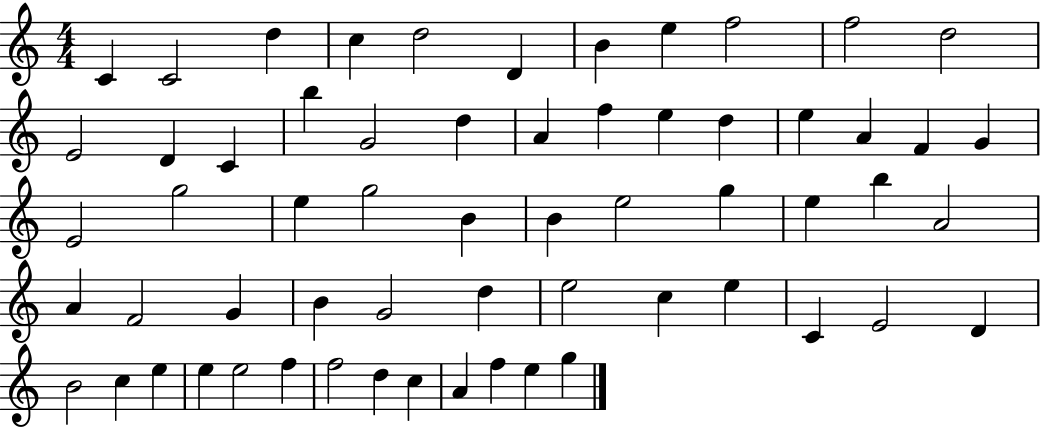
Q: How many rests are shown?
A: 0